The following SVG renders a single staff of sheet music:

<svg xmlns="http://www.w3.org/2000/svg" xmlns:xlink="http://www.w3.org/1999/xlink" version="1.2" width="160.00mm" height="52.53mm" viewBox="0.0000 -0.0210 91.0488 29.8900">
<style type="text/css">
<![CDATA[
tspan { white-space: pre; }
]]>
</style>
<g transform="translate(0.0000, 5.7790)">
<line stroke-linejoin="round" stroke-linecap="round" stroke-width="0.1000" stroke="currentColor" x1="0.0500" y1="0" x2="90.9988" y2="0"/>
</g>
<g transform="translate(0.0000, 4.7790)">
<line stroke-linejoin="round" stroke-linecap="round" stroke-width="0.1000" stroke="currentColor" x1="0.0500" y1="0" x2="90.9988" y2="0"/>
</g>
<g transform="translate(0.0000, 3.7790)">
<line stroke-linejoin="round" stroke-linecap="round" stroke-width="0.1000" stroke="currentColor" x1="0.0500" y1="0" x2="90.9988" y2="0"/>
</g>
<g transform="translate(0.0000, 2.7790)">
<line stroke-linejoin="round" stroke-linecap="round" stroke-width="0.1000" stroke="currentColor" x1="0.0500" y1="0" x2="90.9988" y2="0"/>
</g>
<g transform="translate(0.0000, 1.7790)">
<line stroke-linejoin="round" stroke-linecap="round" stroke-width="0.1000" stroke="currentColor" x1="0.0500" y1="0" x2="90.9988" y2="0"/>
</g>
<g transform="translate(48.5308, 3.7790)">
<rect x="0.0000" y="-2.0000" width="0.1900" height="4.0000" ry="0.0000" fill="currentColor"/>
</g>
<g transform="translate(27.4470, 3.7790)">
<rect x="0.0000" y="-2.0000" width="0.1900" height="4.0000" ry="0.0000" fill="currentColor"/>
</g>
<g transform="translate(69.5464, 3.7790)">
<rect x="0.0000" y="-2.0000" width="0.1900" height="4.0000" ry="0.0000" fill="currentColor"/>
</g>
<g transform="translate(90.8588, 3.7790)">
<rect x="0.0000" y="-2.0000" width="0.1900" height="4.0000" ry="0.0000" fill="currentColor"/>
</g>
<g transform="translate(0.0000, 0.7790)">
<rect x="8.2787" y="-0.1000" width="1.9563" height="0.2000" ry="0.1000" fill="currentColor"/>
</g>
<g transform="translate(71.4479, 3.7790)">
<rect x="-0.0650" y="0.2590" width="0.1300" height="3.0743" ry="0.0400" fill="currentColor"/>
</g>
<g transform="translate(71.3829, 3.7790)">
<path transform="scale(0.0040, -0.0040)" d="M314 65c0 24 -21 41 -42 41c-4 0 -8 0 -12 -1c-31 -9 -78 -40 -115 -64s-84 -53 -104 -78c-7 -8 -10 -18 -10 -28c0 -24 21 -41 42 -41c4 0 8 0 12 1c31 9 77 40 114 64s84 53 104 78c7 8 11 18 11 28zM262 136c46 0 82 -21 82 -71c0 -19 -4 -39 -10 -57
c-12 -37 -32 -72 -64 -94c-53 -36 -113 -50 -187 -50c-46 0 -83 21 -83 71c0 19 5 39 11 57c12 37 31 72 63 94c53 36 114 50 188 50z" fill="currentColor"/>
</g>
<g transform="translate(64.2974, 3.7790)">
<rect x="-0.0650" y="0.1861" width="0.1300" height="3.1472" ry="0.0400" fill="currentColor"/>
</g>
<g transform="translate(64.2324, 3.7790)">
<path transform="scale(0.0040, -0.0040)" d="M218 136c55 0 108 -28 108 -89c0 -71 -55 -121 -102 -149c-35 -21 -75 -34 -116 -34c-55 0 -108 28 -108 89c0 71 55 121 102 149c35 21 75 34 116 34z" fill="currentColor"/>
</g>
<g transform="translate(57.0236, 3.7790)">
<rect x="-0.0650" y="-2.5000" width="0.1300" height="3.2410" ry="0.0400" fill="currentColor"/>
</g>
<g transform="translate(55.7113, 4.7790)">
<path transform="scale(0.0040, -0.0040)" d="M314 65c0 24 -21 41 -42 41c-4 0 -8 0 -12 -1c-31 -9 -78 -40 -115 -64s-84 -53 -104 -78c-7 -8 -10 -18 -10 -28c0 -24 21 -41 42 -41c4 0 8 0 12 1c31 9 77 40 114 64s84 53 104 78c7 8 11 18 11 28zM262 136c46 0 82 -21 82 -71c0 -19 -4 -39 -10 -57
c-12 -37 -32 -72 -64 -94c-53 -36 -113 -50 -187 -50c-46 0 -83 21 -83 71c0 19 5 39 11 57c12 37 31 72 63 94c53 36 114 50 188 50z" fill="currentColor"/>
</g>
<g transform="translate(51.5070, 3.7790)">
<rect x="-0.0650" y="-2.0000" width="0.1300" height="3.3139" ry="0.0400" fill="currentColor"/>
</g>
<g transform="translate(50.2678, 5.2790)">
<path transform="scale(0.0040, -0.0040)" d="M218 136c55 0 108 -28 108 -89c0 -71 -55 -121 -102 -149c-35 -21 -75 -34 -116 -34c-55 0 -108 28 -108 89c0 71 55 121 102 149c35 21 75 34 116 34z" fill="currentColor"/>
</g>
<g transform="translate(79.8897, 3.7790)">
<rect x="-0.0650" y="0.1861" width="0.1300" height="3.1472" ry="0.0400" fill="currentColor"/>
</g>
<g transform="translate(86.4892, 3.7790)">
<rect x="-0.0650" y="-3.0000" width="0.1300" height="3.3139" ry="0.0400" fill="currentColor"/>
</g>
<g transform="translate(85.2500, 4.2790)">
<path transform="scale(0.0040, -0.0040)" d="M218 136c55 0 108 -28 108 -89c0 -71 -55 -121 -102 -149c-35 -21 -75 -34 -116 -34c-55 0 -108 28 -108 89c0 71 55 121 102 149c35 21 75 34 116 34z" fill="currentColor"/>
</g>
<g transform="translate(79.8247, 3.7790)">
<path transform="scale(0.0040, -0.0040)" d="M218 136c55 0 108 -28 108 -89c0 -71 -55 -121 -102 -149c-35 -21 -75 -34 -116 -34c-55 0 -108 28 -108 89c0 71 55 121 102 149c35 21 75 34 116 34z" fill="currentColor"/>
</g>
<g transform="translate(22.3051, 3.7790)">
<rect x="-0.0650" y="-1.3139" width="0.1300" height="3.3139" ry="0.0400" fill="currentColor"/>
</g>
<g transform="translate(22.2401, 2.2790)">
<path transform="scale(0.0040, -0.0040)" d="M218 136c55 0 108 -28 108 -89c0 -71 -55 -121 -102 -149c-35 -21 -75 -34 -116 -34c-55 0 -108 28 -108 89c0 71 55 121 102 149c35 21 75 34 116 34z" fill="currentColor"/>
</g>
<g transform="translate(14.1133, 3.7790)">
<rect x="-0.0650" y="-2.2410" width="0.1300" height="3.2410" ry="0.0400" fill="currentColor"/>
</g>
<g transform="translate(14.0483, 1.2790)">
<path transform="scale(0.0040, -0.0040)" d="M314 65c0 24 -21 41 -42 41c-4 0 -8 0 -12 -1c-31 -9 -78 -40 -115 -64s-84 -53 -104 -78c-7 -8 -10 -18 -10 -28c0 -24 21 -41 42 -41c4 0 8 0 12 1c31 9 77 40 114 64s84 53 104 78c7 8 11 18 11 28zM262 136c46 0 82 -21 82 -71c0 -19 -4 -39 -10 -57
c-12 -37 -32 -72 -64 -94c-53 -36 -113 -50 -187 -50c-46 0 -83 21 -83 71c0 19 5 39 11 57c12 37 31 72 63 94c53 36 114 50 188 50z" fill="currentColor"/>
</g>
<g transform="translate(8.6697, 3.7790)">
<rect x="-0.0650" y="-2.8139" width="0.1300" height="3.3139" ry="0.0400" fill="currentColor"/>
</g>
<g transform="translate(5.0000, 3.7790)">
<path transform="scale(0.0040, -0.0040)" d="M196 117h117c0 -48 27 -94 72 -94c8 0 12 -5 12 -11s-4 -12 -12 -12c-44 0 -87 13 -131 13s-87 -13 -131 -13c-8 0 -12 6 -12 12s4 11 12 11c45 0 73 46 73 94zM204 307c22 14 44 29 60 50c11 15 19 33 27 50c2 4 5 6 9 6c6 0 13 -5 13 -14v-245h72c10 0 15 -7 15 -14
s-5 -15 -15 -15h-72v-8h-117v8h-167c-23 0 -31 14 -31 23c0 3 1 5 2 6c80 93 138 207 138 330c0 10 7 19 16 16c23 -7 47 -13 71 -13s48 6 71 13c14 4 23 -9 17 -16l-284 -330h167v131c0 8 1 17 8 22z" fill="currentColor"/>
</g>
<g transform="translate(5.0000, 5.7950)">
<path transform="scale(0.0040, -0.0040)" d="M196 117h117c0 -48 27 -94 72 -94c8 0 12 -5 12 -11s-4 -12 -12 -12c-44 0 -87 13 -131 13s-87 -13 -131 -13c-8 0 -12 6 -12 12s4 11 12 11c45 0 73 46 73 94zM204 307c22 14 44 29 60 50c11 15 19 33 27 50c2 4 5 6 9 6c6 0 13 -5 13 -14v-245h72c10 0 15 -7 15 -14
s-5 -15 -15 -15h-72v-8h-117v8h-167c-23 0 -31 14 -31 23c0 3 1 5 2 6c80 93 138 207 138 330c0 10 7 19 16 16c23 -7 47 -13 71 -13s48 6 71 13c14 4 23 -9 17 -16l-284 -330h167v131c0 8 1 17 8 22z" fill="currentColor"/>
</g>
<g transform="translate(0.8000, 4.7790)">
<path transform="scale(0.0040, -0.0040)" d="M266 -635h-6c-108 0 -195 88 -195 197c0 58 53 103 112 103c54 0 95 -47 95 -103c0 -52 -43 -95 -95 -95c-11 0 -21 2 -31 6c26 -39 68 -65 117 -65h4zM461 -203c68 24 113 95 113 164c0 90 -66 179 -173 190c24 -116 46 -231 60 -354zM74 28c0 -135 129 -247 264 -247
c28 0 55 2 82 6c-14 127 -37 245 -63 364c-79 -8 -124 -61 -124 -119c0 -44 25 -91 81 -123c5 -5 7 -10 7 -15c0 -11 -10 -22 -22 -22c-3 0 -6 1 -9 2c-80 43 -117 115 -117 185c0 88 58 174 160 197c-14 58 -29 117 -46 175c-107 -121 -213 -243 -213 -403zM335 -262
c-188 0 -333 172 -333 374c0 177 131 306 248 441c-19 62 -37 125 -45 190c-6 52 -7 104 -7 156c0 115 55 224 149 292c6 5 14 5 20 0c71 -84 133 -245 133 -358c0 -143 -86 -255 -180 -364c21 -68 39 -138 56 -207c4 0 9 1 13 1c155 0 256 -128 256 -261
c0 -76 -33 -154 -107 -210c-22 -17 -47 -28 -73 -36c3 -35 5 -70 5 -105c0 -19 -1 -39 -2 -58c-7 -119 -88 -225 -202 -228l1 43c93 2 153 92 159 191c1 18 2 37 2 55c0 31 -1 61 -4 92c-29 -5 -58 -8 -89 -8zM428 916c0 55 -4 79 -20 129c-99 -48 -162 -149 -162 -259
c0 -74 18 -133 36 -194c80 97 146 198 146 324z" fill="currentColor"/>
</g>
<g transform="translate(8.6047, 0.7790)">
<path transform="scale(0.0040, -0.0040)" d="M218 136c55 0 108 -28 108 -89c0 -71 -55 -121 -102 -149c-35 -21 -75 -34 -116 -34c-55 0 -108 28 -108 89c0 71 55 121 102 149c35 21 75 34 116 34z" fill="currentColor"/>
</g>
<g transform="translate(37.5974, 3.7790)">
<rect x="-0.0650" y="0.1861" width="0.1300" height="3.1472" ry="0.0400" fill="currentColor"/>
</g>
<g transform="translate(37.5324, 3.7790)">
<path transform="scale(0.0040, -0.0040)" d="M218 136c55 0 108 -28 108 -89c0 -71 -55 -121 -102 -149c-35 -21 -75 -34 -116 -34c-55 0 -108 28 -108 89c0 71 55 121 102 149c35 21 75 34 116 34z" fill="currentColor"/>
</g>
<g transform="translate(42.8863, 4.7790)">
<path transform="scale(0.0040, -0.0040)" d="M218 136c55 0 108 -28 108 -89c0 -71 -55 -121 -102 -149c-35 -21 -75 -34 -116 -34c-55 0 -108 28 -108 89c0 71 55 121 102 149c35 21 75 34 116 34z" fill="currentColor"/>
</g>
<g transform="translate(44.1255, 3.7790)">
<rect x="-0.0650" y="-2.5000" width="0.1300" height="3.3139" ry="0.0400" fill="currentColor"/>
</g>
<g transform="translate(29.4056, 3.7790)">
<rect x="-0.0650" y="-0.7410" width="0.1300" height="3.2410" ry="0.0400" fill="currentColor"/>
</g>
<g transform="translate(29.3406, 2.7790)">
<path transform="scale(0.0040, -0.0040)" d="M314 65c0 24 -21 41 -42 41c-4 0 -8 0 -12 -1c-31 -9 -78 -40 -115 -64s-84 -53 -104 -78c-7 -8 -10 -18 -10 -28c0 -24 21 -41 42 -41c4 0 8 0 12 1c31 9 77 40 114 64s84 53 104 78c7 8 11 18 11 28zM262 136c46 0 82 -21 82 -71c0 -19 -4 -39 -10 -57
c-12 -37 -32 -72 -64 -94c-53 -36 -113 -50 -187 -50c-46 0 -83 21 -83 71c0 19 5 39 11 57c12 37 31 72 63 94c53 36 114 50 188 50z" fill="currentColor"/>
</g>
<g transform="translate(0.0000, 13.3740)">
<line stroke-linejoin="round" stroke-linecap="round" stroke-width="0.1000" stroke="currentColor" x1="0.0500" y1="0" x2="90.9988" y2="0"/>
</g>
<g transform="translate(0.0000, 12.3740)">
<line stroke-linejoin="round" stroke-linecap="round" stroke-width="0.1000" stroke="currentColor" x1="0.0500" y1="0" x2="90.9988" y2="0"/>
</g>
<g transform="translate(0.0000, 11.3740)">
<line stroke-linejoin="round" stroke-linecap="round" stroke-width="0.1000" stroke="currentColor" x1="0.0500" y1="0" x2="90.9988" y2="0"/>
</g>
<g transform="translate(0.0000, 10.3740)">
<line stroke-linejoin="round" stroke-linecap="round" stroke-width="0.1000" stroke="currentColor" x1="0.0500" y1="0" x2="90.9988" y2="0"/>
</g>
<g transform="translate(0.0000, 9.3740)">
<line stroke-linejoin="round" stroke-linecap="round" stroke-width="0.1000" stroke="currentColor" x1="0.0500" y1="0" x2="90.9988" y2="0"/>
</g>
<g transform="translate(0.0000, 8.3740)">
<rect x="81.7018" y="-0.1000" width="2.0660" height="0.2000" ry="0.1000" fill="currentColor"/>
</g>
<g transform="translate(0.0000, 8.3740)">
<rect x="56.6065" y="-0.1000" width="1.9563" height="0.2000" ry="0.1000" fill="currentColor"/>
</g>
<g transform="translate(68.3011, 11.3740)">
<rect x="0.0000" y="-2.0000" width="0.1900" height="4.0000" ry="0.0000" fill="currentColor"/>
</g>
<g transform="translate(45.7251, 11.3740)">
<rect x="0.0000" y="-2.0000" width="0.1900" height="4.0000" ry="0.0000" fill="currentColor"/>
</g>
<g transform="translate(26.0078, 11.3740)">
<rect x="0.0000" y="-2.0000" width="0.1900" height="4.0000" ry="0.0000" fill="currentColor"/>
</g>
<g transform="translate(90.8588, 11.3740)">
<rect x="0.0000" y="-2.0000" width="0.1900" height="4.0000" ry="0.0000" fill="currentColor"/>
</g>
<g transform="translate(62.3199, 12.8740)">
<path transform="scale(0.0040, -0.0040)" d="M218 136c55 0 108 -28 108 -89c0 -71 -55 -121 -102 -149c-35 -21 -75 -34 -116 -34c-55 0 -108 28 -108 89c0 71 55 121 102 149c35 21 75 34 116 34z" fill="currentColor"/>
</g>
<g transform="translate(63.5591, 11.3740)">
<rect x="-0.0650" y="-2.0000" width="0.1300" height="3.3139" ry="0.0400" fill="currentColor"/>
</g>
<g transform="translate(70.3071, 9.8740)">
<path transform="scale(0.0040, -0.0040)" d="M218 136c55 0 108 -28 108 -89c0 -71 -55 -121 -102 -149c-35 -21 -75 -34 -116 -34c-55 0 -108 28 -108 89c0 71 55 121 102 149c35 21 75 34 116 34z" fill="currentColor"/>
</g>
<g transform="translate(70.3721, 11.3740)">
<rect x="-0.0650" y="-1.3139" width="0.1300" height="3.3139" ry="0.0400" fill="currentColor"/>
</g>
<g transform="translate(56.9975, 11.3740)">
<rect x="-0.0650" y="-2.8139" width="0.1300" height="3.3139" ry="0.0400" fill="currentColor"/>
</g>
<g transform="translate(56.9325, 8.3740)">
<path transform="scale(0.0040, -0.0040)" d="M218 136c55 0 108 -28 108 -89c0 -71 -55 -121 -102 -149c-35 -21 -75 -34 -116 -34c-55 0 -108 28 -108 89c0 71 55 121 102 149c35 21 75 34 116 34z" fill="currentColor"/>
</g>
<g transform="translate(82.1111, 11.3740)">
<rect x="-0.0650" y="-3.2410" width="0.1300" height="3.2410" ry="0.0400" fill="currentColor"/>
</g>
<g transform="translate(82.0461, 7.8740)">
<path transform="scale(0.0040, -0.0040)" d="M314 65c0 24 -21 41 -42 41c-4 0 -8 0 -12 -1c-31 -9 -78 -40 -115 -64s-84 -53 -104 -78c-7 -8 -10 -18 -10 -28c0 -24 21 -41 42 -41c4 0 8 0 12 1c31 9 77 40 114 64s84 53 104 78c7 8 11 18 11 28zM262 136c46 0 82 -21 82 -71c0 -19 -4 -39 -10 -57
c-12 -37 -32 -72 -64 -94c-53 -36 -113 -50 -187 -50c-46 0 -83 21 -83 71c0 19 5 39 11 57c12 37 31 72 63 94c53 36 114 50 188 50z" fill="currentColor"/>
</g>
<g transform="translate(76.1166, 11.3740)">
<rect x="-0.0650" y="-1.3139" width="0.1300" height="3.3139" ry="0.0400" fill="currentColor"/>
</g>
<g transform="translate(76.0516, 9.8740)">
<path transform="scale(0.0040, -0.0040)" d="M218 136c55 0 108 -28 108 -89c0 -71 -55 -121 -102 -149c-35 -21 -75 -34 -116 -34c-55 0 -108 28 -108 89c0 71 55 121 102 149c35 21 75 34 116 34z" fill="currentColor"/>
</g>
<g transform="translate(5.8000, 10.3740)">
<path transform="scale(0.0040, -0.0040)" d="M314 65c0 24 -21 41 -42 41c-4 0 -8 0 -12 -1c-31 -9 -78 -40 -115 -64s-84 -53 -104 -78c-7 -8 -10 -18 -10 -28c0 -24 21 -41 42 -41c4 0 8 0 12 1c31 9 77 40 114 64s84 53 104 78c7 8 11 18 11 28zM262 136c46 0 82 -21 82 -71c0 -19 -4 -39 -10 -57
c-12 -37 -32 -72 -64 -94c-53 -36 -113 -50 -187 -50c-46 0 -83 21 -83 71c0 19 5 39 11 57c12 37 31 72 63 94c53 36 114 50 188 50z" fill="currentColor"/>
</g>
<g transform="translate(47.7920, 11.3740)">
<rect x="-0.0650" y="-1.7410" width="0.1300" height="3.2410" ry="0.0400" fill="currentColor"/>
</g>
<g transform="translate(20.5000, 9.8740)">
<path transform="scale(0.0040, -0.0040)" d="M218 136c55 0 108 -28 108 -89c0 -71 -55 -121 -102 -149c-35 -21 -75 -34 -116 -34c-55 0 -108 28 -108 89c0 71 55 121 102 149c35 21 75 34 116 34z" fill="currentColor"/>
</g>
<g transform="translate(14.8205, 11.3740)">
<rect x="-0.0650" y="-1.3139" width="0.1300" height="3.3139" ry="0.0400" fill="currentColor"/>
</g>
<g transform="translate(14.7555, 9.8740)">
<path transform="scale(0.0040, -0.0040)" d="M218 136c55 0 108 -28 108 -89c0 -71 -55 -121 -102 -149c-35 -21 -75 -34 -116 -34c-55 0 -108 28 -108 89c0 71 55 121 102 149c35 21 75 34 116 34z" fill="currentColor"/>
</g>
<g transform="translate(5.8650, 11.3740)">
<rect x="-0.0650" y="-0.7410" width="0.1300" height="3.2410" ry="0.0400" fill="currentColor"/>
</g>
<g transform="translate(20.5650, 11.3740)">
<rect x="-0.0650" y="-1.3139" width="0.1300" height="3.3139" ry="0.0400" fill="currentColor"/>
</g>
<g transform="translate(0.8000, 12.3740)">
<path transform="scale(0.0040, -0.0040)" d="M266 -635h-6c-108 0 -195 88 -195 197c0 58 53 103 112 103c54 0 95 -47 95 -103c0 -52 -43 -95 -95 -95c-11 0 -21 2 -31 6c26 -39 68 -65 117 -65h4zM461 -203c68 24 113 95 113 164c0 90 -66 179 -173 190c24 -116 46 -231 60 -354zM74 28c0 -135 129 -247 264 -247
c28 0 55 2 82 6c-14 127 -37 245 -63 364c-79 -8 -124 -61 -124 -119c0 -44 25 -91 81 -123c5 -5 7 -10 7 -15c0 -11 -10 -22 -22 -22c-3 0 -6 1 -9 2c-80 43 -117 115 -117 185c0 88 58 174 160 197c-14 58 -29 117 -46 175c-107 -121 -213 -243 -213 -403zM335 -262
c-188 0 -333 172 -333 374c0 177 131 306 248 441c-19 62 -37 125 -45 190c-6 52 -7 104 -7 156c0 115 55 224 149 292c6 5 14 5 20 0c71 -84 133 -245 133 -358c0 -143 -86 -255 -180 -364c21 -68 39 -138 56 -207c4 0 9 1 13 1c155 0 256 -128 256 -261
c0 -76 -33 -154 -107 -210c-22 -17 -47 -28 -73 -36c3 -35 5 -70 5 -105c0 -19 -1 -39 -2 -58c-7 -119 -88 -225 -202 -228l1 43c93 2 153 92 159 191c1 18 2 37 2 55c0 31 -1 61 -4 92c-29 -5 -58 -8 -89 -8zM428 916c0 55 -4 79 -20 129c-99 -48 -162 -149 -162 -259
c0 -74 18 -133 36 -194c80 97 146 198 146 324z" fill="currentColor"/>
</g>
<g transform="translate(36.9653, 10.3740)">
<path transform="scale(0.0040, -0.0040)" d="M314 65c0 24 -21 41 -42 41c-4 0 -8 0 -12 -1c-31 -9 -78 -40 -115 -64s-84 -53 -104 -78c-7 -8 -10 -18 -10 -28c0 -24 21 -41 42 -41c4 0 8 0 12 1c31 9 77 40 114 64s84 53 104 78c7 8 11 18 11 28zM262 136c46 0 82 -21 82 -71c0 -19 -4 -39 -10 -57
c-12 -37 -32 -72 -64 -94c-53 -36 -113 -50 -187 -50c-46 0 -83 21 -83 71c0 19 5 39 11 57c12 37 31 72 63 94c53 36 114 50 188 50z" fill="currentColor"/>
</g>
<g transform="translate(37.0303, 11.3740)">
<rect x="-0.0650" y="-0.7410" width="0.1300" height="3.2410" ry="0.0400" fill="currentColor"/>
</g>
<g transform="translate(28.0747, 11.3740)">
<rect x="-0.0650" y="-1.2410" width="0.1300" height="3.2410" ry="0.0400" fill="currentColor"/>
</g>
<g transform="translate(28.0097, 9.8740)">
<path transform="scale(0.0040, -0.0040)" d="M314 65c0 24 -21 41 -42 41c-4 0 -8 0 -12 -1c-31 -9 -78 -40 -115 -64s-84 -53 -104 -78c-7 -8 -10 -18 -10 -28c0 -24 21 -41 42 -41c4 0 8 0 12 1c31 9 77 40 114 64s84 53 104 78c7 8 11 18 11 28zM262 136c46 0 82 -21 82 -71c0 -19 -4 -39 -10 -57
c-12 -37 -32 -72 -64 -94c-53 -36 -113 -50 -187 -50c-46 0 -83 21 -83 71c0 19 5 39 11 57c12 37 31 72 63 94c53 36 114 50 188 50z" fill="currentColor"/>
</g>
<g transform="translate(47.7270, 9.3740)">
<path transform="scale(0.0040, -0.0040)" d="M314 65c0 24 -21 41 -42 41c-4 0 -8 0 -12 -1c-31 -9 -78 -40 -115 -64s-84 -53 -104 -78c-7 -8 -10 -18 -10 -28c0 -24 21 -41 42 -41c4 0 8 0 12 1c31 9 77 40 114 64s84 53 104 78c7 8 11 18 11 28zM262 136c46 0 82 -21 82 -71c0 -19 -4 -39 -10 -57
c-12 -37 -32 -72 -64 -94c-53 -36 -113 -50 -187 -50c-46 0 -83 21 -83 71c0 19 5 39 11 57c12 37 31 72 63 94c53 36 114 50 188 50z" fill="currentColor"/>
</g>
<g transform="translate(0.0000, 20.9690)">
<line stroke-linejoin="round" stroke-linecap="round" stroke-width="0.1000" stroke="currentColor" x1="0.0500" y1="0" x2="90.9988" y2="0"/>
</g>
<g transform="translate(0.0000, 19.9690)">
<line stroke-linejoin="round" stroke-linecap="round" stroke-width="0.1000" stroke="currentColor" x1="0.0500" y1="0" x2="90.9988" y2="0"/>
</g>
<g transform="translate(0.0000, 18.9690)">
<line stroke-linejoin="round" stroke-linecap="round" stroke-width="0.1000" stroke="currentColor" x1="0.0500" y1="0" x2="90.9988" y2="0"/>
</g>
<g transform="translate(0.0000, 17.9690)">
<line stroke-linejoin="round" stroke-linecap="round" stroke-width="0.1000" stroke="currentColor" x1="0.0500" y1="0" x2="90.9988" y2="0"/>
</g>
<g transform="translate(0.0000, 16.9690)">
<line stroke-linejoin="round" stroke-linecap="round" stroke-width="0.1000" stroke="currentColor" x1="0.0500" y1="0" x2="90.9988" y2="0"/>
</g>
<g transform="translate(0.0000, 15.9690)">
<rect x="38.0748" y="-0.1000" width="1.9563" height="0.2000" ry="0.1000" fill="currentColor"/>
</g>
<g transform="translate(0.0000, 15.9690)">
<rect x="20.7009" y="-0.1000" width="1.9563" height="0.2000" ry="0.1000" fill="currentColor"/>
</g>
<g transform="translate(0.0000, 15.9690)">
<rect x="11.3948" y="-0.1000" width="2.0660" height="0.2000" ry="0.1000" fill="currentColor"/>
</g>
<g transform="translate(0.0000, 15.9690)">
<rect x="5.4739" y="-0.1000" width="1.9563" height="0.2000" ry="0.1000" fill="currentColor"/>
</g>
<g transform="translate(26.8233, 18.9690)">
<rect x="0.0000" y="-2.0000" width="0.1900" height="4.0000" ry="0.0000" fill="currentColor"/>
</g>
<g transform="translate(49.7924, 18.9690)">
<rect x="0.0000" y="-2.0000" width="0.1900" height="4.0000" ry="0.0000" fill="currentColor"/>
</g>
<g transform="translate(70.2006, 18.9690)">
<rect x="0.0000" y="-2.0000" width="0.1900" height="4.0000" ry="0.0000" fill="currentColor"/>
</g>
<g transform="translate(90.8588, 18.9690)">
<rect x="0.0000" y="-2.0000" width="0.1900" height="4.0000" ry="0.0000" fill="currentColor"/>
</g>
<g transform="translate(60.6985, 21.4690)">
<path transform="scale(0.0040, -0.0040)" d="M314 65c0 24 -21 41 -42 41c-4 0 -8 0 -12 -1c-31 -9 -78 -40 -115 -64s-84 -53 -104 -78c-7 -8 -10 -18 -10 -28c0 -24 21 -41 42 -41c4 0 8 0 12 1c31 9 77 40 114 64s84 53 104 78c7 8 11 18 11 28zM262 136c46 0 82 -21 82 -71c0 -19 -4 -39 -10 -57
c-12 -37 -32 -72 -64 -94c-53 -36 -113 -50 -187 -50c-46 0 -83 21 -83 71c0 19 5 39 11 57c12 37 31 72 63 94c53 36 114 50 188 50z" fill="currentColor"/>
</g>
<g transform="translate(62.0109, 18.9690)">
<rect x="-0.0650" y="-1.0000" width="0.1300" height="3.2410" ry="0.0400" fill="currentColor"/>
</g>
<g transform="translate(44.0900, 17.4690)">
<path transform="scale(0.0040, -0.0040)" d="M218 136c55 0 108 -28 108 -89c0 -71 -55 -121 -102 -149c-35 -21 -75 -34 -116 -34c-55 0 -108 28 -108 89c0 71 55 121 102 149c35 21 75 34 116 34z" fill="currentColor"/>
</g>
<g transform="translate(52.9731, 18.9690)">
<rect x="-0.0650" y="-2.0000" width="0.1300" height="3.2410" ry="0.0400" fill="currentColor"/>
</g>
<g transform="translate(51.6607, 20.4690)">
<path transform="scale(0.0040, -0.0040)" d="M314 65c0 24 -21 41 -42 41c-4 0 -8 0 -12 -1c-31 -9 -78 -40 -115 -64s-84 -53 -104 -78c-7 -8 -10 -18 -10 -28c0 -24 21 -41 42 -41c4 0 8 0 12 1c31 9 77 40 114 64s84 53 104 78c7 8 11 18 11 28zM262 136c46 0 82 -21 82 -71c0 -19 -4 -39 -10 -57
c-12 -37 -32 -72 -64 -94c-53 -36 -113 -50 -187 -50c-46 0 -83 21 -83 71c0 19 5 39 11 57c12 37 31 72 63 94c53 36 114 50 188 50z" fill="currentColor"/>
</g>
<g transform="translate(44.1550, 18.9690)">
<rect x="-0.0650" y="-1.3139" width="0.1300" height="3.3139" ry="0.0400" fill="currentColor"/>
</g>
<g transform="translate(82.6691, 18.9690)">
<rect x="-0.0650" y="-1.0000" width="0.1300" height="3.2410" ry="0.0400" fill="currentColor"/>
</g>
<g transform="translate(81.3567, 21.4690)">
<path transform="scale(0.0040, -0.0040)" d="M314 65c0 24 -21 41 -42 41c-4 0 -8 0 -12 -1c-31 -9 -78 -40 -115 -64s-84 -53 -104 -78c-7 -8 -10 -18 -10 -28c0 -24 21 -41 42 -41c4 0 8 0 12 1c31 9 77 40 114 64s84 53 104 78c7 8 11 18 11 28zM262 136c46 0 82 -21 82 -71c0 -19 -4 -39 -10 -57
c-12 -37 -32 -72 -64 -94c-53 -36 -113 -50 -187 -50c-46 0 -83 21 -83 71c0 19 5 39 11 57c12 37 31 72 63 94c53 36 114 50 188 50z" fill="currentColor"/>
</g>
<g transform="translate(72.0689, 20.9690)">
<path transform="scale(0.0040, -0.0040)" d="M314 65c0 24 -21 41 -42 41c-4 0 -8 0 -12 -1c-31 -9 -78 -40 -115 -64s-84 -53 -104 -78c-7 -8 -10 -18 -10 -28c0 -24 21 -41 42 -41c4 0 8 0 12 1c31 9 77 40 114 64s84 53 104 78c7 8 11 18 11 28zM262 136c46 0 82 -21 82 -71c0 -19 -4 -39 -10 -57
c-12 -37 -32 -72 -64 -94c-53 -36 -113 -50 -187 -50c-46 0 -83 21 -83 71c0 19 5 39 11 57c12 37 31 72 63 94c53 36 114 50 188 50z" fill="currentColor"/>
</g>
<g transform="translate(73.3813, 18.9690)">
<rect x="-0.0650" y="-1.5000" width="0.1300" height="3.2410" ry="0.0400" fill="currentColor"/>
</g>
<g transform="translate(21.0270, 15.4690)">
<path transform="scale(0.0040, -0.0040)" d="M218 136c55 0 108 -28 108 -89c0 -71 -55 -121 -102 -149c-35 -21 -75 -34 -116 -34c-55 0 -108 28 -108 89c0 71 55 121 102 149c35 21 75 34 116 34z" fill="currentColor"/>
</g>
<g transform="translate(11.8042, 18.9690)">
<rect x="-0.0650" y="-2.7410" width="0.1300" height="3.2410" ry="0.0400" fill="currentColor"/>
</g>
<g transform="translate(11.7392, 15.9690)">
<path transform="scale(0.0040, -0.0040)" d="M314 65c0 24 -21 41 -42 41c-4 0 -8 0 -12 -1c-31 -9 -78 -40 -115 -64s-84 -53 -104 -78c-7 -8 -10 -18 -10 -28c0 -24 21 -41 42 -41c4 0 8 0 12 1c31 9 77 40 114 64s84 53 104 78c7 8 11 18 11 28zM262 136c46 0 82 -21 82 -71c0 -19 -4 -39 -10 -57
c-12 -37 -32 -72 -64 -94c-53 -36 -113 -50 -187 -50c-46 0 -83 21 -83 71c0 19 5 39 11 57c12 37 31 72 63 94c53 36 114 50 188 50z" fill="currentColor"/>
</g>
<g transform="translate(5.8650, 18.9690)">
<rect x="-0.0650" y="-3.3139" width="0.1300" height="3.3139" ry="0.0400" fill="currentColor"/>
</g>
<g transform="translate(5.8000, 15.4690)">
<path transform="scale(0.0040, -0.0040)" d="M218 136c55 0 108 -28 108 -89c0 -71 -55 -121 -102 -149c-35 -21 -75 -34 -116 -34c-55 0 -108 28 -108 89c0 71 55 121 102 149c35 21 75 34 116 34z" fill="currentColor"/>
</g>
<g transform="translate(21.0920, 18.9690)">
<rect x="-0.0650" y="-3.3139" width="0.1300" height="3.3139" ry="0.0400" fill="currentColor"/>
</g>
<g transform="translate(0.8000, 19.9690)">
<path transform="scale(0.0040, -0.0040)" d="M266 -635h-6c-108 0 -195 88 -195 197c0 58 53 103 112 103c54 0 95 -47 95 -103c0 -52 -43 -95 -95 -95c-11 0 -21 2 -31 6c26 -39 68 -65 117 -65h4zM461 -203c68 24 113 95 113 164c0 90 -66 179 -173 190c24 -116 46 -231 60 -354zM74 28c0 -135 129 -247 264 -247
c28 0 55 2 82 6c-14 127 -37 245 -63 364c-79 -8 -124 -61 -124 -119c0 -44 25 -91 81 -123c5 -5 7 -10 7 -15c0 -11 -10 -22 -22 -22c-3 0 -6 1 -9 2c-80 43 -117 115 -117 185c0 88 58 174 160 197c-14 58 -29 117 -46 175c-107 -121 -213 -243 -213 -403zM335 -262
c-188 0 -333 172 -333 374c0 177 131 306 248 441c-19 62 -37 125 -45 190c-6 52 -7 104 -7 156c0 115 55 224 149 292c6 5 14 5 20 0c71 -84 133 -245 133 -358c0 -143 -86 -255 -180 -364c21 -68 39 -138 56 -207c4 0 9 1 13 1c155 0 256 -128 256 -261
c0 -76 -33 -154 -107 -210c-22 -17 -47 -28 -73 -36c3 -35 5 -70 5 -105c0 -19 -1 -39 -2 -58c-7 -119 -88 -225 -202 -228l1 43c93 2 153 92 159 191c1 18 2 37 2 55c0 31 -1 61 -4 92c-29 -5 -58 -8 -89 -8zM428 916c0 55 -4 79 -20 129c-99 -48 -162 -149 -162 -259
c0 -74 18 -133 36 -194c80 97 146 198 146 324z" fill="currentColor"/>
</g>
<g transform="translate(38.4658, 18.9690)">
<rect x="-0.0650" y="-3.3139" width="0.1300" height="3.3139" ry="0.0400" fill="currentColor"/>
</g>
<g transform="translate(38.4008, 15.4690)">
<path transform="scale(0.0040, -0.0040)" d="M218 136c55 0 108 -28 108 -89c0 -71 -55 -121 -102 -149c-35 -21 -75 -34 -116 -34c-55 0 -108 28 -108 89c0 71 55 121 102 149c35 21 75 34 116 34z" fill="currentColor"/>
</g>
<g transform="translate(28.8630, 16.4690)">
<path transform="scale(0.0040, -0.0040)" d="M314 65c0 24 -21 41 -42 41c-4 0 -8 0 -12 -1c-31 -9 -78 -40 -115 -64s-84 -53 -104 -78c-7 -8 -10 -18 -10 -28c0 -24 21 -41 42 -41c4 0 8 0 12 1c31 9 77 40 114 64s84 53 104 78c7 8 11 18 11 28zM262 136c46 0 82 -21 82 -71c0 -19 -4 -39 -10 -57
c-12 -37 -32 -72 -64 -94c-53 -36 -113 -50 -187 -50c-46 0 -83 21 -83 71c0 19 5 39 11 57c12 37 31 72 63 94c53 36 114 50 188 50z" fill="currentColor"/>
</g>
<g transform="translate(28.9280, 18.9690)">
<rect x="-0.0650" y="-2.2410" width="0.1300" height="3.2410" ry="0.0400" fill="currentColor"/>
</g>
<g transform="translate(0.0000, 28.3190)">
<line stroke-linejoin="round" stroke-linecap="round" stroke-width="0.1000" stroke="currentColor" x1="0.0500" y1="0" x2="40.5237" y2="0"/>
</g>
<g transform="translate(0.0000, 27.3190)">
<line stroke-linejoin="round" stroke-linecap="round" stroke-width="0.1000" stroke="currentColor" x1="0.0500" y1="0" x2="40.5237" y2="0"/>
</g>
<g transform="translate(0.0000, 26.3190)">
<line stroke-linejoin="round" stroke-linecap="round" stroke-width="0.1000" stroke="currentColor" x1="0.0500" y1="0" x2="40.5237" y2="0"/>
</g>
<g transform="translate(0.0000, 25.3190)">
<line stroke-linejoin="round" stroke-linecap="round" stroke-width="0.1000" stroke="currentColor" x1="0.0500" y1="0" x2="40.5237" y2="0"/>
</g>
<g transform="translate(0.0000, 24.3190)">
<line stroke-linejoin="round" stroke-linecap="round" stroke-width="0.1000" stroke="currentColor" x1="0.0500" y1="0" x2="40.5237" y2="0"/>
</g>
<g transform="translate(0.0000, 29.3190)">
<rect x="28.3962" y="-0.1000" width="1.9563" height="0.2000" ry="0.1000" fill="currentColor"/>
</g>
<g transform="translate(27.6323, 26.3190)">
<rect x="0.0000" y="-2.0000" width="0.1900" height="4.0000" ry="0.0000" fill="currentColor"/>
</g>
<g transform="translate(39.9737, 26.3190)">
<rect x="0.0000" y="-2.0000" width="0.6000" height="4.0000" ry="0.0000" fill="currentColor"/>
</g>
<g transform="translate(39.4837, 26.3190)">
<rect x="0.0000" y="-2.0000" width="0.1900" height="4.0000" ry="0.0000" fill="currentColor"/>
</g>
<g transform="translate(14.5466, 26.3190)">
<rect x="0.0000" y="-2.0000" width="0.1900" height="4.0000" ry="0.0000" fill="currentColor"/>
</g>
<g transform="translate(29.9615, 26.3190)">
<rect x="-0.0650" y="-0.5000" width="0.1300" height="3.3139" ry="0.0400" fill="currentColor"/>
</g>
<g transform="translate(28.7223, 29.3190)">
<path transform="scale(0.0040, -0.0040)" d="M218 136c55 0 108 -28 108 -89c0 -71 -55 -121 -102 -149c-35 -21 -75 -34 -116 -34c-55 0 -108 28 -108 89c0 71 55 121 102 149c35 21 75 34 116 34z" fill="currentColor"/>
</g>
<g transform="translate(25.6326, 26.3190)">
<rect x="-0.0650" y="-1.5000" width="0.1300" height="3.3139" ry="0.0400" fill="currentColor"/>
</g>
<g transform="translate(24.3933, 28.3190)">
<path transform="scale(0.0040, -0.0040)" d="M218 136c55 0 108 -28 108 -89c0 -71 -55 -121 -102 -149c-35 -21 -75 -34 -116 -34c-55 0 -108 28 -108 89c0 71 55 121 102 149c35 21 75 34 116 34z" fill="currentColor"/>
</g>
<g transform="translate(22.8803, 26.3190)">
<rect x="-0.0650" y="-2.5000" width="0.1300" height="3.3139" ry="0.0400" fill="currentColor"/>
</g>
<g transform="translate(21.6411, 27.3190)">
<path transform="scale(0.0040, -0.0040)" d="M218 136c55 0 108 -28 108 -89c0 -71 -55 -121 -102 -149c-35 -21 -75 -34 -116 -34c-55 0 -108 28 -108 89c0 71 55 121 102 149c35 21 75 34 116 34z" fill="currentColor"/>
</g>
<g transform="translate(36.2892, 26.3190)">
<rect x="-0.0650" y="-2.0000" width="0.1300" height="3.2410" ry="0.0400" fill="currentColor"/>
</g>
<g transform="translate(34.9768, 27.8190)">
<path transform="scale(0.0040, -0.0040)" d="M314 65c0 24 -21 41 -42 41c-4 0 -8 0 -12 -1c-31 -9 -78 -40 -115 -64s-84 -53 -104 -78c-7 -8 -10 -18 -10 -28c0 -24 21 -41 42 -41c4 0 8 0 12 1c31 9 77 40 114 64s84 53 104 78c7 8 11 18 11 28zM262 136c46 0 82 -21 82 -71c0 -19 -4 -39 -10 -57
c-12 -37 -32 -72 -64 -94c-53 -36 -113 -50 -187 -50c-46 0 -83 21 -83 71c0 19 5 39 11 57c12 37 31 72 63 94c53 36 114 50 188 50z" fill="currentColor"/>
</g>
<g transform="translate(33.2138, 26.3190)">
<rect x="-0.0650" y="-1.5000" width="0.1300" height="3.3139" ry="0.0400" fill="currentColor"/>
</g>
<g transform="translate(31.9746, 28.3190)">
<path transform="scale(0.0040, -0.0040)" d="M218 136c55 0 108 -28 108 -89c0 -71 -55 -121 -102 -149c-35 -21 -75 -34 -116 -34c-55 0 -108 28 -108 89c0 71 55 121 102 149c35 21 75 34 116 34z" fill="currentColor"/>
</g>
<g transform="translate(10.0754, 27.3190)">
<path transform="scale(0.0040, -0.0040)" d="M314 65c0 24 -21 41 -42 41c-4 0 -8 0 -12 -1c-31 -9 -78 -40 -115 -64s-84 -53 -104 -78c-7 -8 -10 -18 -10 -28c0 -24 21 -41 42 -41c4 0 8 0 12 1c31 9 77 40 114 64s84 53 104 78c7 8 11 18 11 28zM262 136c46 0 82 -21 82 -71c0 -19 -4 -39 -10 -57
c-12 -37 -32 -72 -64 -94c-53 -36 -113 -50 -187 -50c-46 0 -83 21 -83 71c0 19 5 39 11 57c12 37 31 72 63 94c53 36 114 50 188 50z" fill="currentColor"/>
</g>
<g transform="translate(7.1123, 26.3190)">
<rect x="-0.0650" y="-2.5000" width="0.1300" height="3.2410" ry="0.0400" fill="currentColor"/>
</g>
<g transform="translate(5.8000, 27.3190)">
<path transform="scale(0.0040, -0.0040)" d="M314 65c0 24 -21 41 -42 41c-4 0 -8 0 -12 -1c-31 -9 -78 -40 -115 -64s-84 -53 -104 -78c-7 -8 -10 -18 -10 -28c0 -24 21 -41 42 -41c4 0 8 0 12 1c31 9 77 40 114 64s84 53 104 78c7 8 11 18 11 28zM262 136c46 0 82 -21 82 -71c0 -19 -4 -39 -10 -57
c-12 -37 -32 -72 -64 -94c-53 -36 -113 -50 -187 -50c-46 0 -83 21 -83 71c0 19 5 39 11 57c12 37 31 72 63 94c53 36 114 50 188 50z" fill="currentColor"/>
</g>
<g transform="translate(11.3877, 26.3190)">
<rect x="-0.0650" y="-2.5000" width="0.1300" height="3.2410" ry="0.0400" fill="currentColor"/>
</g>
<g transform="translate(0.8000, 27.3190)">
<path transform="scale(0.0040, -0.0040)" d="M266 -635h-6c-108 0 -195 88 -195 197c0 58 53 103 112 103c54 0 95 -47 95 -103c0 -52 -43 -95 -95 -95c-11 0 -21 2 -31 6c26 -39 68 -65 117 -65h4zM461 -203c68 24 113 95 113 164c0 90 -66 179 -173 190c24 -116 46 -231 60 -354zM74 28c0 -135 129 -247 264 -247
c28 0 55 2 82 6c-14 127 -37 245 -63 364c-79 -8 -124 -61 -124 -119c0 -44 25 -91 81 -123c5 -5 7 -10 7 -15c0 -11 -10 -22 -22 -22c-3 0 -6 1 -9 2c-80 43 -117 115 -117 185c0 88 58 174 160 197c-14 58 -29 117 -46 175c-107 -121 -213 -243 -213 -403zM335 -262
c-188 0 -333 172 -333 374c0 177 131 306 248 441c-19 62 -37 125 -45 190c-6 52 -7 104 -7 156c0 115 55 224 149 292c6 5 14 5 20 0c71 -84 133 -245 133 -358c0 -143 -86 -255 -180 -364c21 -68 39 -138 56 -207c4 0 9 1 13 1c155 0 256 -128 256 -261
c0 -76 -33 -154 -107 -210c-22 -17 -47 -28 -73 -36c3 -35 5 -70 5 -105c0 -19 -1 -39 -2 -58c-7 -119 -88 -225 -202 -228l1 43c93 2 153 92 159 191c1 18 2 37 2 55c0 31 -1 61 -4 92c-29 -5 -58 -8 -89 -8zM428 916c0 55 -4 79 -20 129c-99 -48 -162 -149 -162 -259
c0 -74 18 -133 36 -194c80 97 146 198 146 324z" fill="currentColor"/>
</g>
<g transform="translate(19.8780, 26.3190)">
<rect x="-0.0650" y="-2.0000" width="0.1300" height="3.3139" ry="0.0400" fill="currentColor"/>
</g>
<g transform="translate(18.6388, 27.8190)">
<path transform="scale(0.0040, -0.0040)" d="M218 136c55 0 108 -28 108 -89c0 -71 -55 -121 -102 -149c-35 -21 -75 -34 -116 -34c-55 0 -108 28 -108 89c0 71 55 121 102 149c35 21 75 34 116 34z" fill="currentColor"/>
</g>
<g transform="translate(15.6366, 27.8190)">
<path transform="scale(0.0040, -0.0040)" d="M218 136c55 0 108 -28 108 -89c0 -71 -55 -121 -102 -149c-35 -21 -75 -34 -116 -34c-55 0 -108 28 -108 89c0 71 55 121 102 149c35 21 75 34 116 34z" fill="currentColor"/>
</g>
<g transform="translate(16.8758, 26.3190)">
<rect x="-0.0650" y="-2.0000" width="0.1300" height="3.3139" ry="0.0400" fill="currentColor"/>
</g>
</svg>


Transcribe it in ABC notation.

X:1
T:
M:4/4
L:1/8
K:C
a2 g4 e2 | d4 B2 G2 | F2 G4 B2 | B4 B2 A2 |
d4 e2 e2 | e4 d4 | f4 a2 F2 | e2 e2 b4 |
b2 a4 b2 | g4 b2 e2 | F4 D4 | E4 D4 |
G4 G4 | F2 F2 G2 E2 | C2 E2 F4 |]